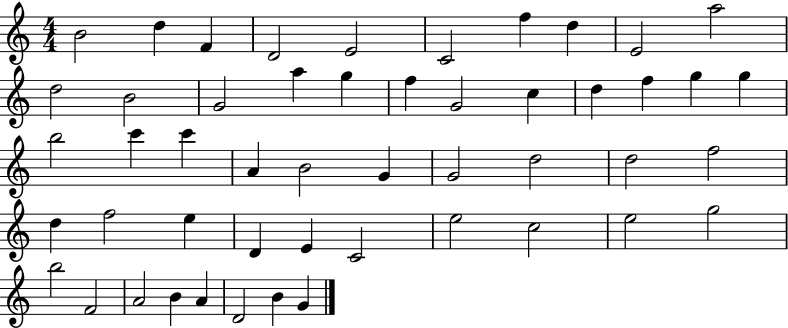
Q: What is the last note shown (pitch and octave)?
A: G4